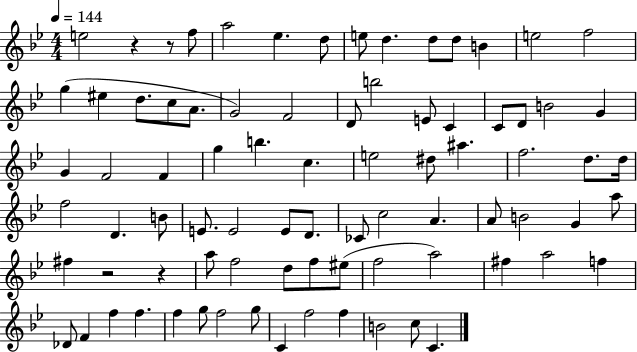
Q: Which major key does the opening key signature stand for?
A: Bb major